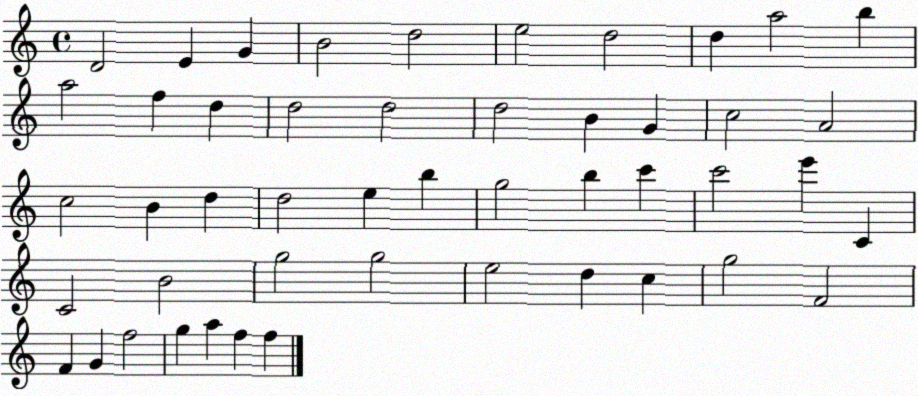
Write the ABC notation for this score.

X:1
T:
M:C
L:1/8
K:C
D4 E2 G2 | B4 d4 | e4 d4 | d2 a4 b2 |
a4 f2 d2 | d4 d4 | d4 B2 G2 | c4 A4 |
c4 B2 d2 | d4 e2 b2 | g4 b2 c'2 | c'4 e'2 C2 |
C4 B4 | g4 g4 | e4 d2 c2 | g4 F4 |
F2 G2 f4 | g2 a2 f2 f2 |]